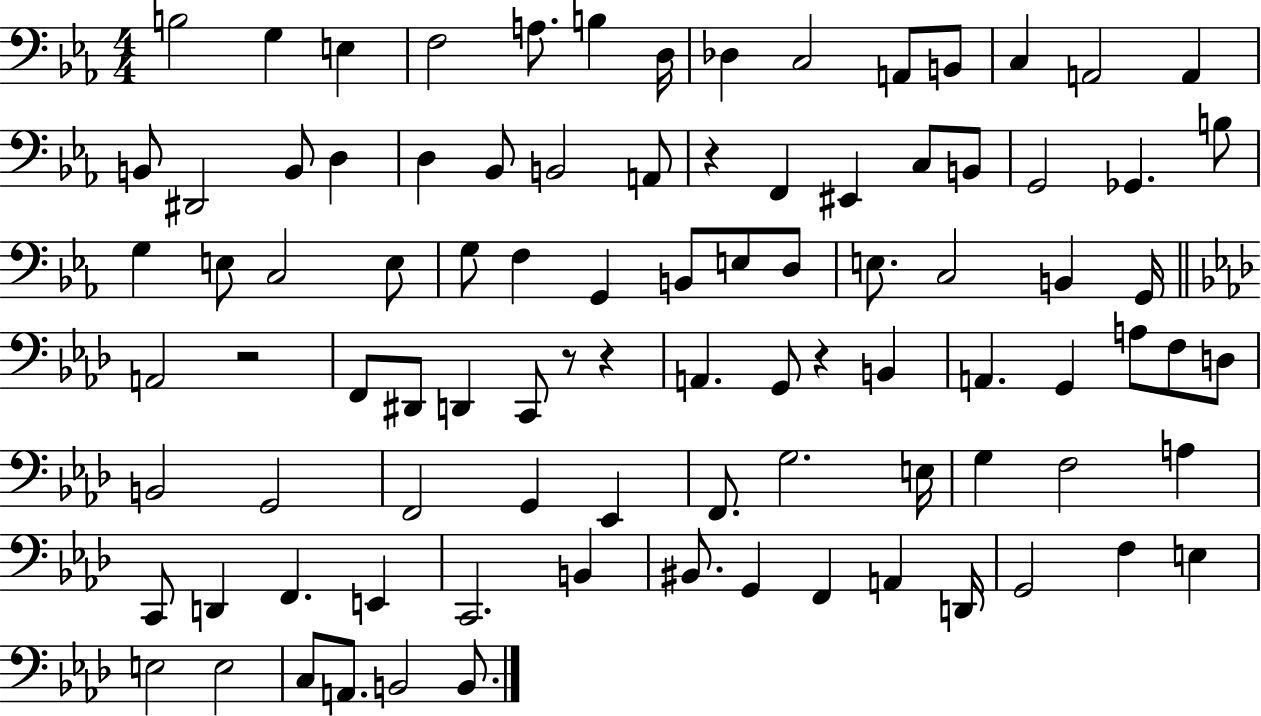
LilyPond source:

{
  \clef bass
  \numericTimeSignature
  \time 4/4
  \key ees \major
  b2 g4 e4 | f2 a8. b4 d16 | des4 c2 a,8 b,8 | c4 a,2 a,4 | \break b,8 dis,2 b,8 d4 | d4 bes,8 b,2 a,8 | r4 f,4 eis,4 c8 b,8 | g,2 ges,4. b8 | \break g4 e8 c2 e8 | g8 f4 g,4 b,8 e8 d8 | e8. c2 b,4 g,16 | \bar "||" \break \key f \minor a,2 r2 | f,8 dis,8 d,4 c,8 r8 r4 | a,4. g,8 r4 b,4 | a,4. g,4 a8 f8 d8 | \break b,2 g,2 | f,2 g,4 ees,4 | f,8. g2. e16 | g4 f2 a4 | \break c,8 d,4 f,4. e,4 | c,2. b,4 | bis,8. g,4 f,4 a,4 d,16 | g,2 f4 e4 | \break e2 e2 | c8 a,8. b,2 b,8. | \bar "|."
}